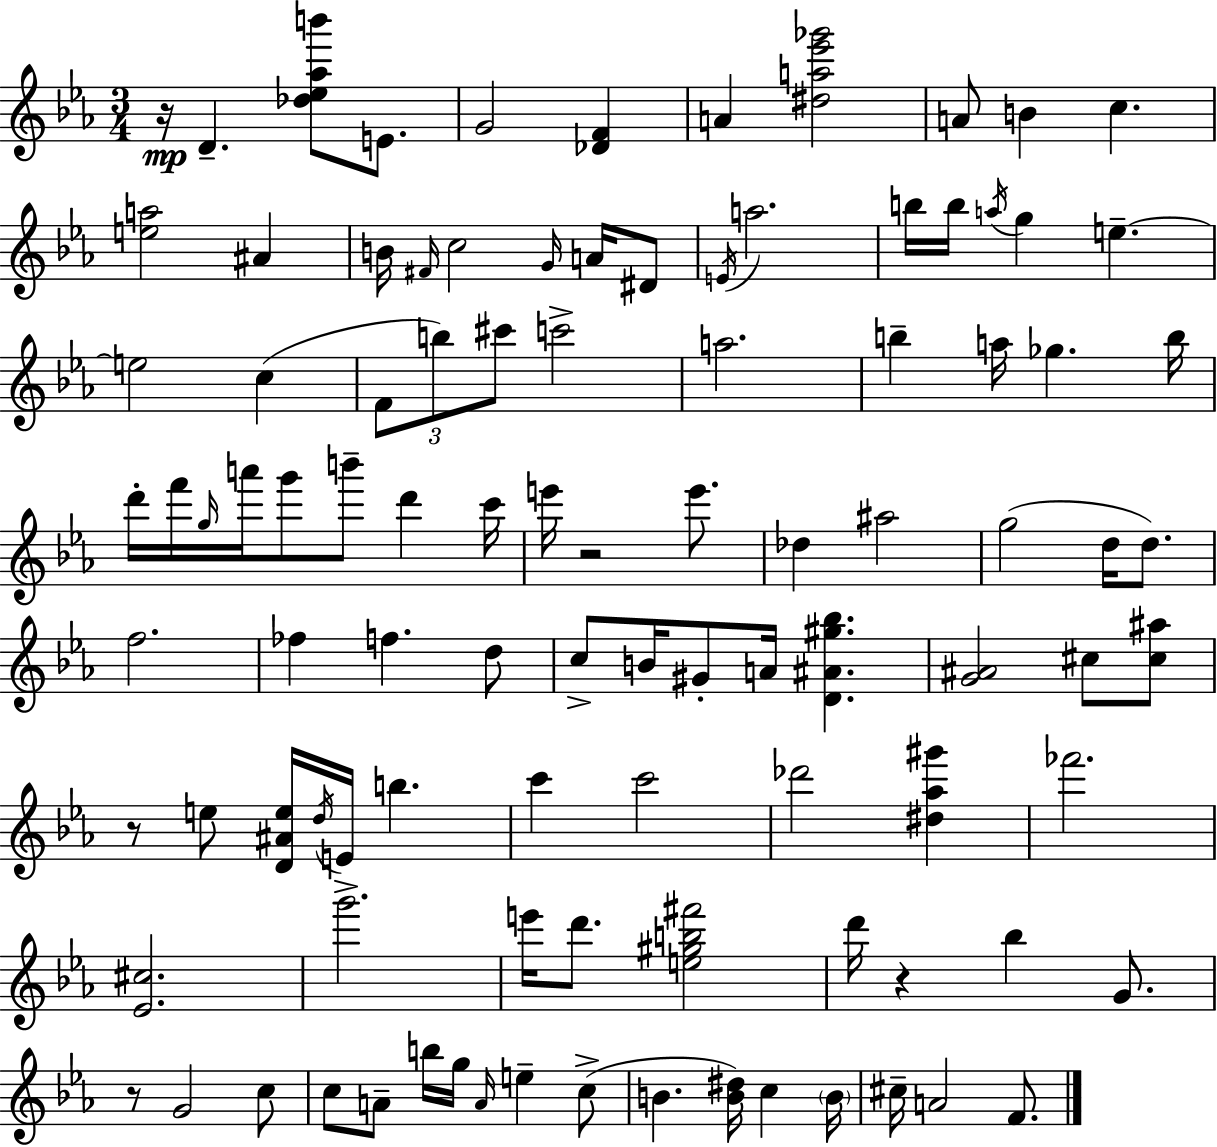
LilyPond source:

{
  \clef treble
  \numericTimeSignature
  \time 3/4
  \key c \minor
  r16\mp d'4.-- <des'' ees'' aes'' b'''>8 e'8. | g'2 <des' f'>4 | a'4 <dis'' a'' ees''' ges'''>2 | a'8 b'4 c''4. | \break <e'' a''>2 ais'4 | b'16 \grace { fis'16 } c''2 \grace { g'16 } a'16 dis'8 | \acciaccatura { e'16 } a''2. | b''16 b''16 \acciaccatura { a''16 } g''4 e''4.--~ | \break e''2 c''4( | \tuplet 3/2 { f'8 b''8) cis'''8 } c'''2-> | a''2. | b''4-- a''16 ges''4. b''16 | \break d'''16-. f'''16 \grace { g''16 } a'''16 g'''8 b'''8-- d'''4 c'''16 | e'''16 r2 e'''8. | des''4 ais''2 | g''2( d''16 d''8.) | \break f''2. | fes''4 f''4. d''8 | c''8-> b'16 gis'8-. a'16 <d' ais' gis'' bes''>4. | <g' ais'>2 cis''8 <cis'' ais''>8 | \break r8 e''8 <d' ais' e''>16 \acciaccatura { d''16 } e'16 b''4. | c'''4 c'''2 | des'''2 <dis'' aes'' gis'''>4 | fes'''2. | \break <ees' cis''>2. | g'''2.-> | e'''16 d'''8. <e'' gis'' b'' fis'''>2 | d'''16 r4 bes''4 g'8. | \break r8 g'2 c''8 | c''8 a'8-- b''16 g''16 \grace { a'16 } e''4-- c''8->( | b'4. <b' dis''>16) c''4 \parenthesize b'16 | cis''16-- a'2 f'8. | \break \bar "|."
}